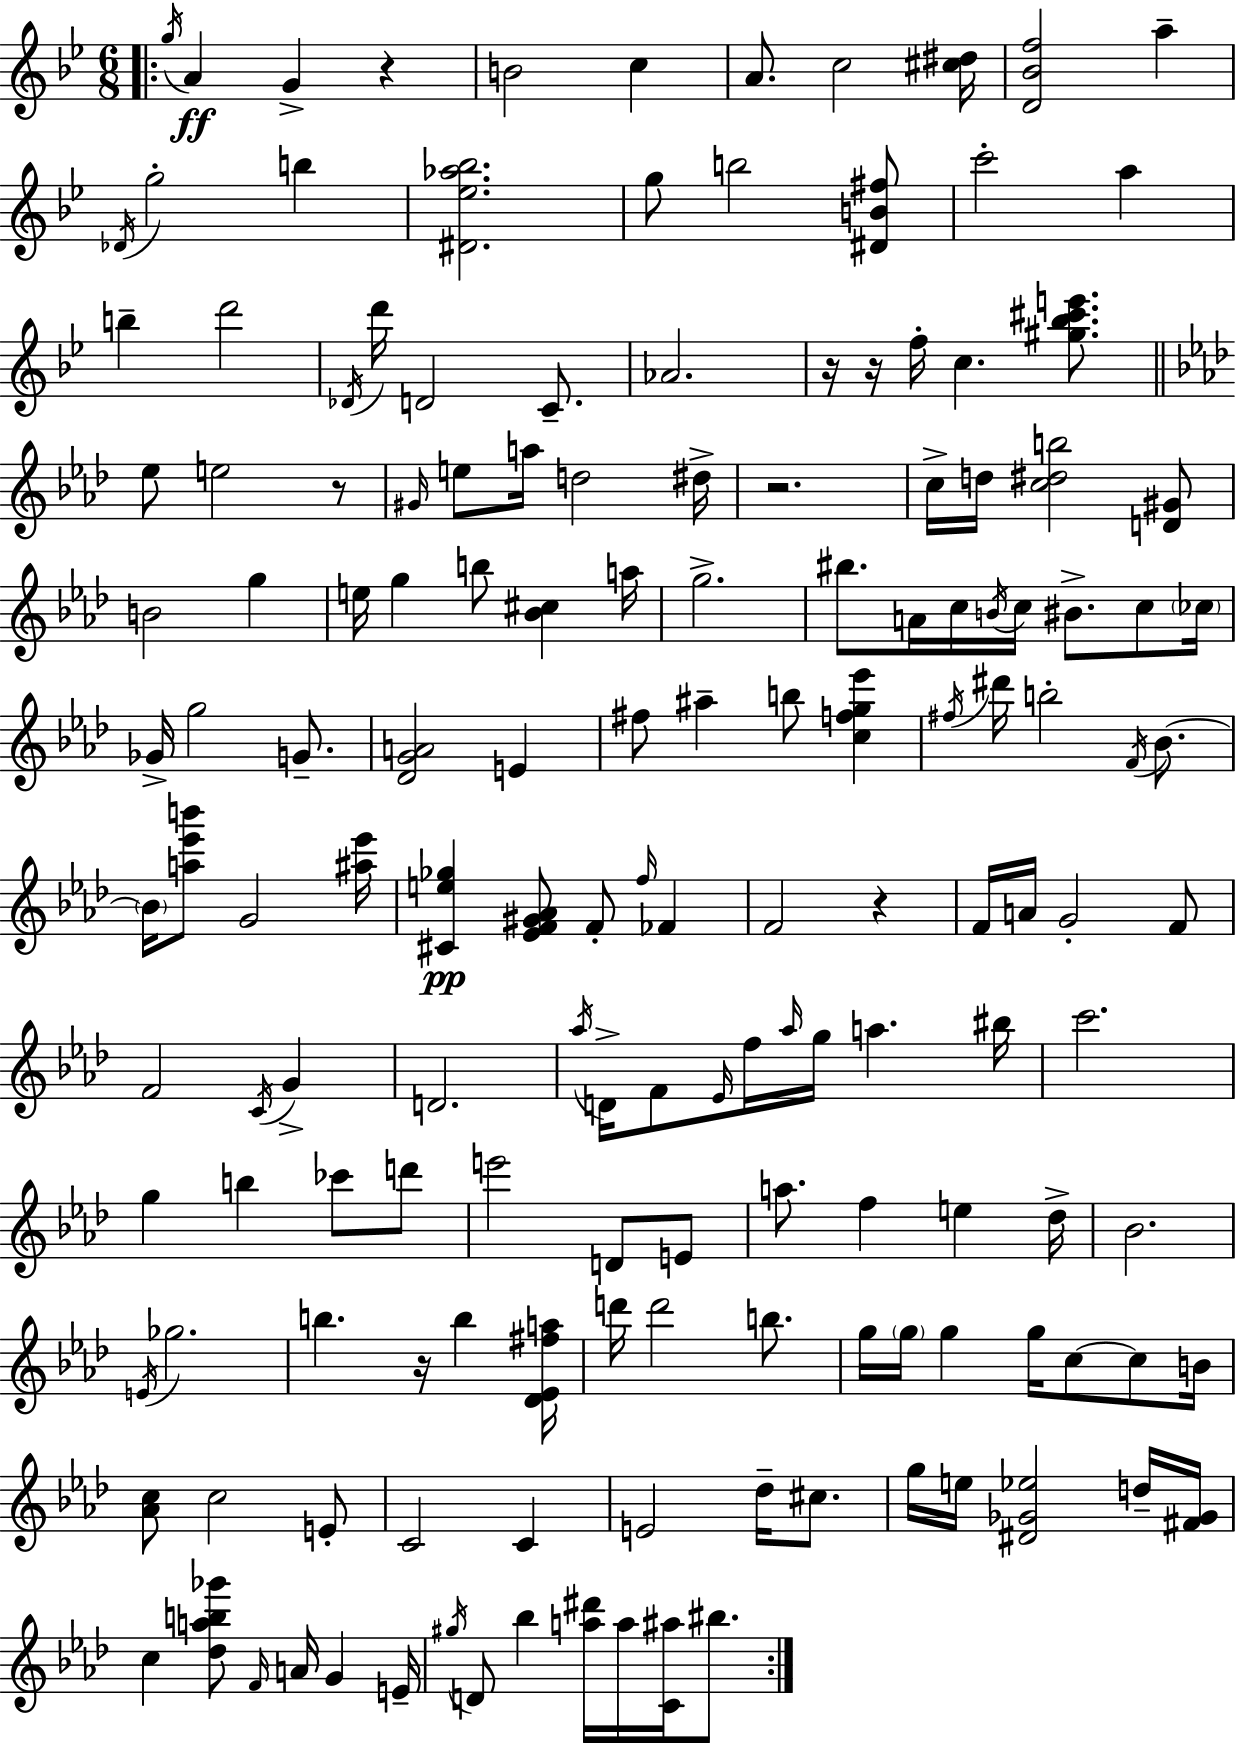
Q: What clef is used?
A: treble